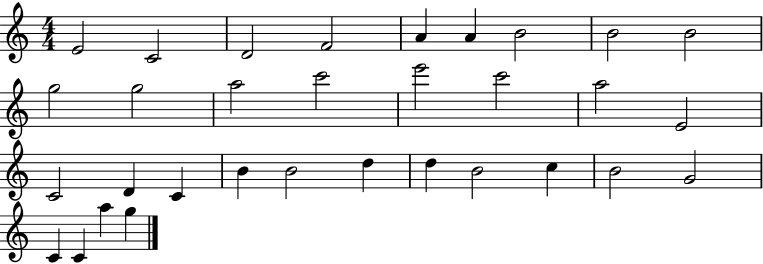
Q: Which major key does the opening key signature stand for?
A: C major